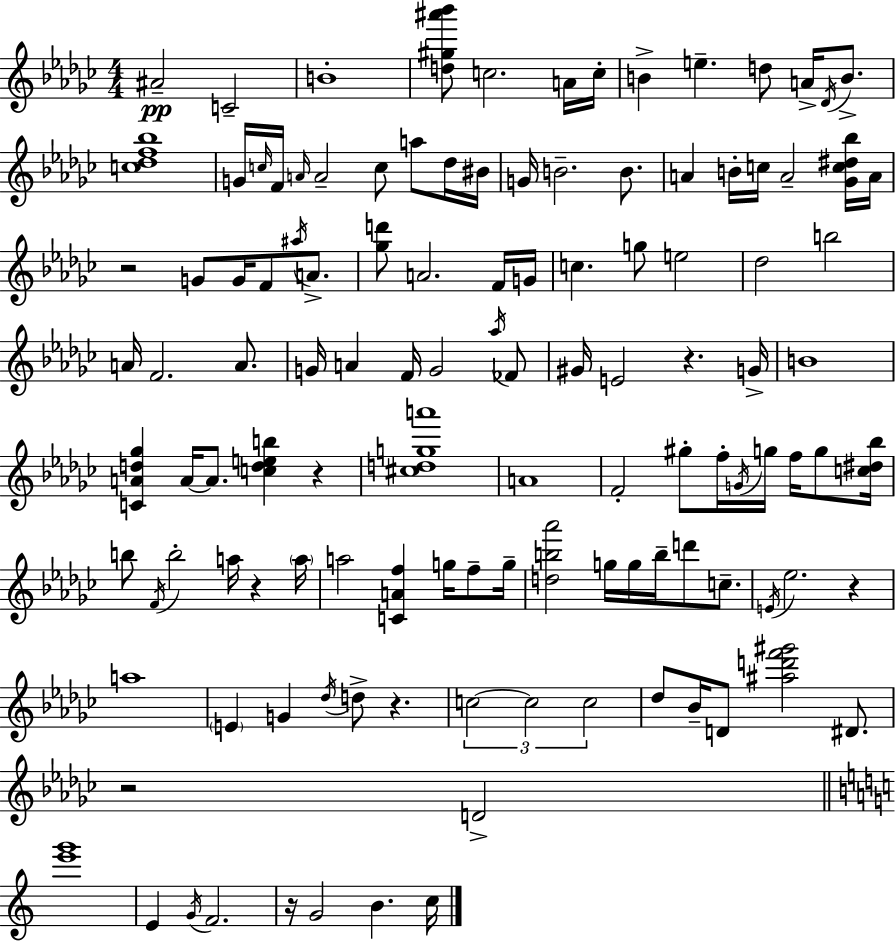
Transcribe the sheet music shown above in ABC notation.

X:1
T:
M:4/4
L:1/8
K:Ebm
!pp!!tenuto!^A4 !tenuto!=C4 | .=B8 | [=d^g^a'b'] =c6 =A/2 .=c/2 | !accent!=B2 !tenuto!=e3 =d !accent!=A/2 {/_D/2} !accent!=B3/2 |
[=cdfb]8 | =G/2 {=c/2} F/2 {=A/2} !tenuto!=A4 =c =a d/2 ^B/2 | =G/2 !tenuto!=B6 =B3/2 | =A2 .=B/2 =c/2 !tenuto!=A4 [G=c^d_b]/2 =A/2 |
z4 =G =G/2 F {/^a/2} !accent!=A3/2 | [g=d'] =A6 F/2 =G/2 | =c3 =g =e4 | d4 =b4 |
=A/2 F6 =A3/2 | =G/2 =A2 F/2 =G4 {/_a/2} _F | ^G/2 =E4 z3 !accent!=G/2 | =B8 |
[=C=A=dg]2 =A/2- =A3/2 [=c=d=e=b]2 z2 | [^c=d=g=a']8 | =A8 | .F4 .^g .f/2 {/=G/2} =g/2 f/2 =g [=c^db]/2 |
=b {/F/2} .=b4 =a/2 z2 =a/2 | =a4 [=C=Af]2 =g/2 !tenuto!f !tenuto!=g/2 | [=d=ba']4 =g/2 =g/2 !tenuto!=b/2 =d' !tenuto!=c3/2 | {/=E/2} _e6 z2 |
=a8 | =E2 =G2 {/d/2} !accent!=d z3 | (3=c4- =c4 =c4 | d !tenuto!B/2 =D [^a=d'f'^g']4 ^D3/2 |
z4 !accent!=D4 ||
K:Am
[e'g']8 | E2 {/G/2} F6 | z/2 G4 B3 c/2 |]